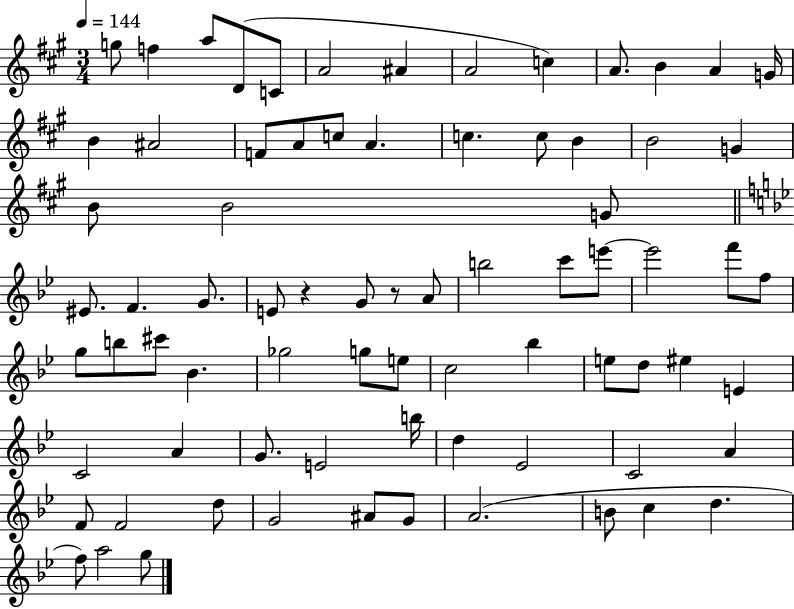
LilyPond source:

{
  \clef treble
  \numericTimeSignature
  \time 3/4
  \key a \major
  \tempo 4 = 144
  g''8 f''4 a''8 d'8( c'8 | a'2 ais'4 | a'2 c''4) | a'8. b'4 a'4 g'16 | \break b'4 ais'2 | f'8 a'8 c''8 a'4. | c''4. c''8 b'4 | b'2 g'4 | \break b'8 b'2 g'8 | \bar "||" \break \key bes \major eis'8. f'4. g'8. | e'8 r4 g'8 r8 a'8 | b''2 c'''8 e'''8~ | e'''2 f'''8 f''8 | \break g''8 b''8 cis'''8 bes'4. | ges''2 g''8 e''8 | c''2 bes''4 | e''8 d''8 eis''4 e'4 | \break c'2 a'4 | g'8. e'2 b''16 | d''4 ees'2 | c'2 a'4 | \break f'8 f'2 d''8 | g'2 ais'8 g'8 | a'2.( | b'8 c''4 d''4. | \break f''8) a''2 g''8 | \bar "|."
}